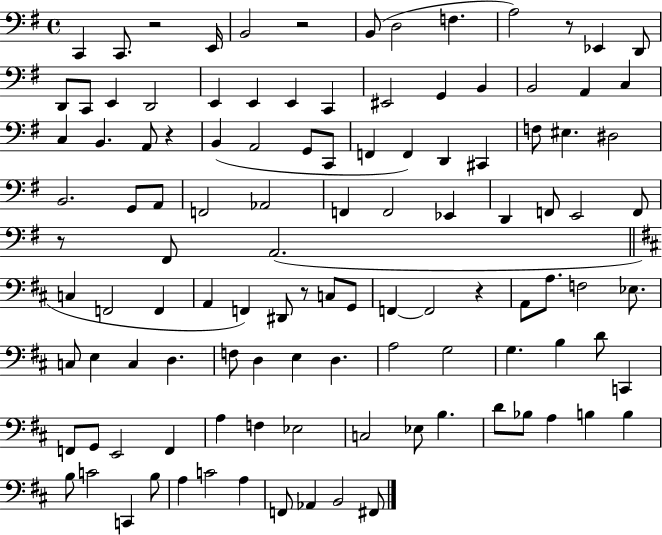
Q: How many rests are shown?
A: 7